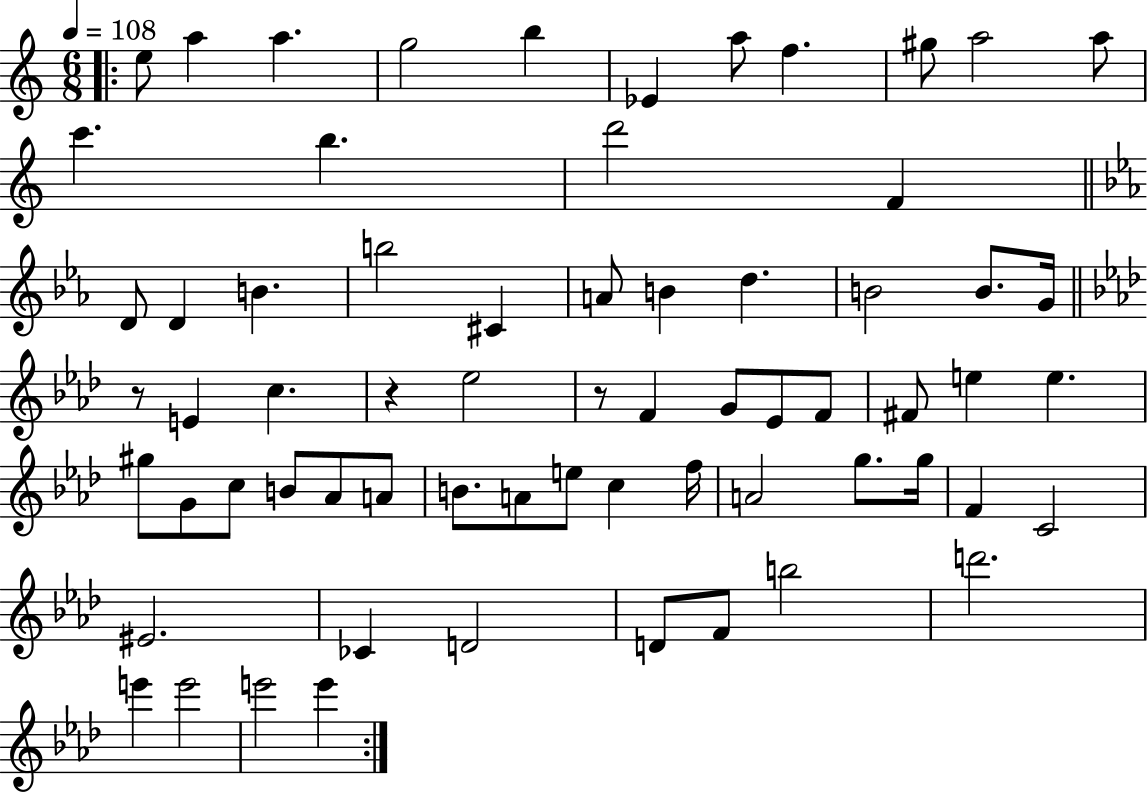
E5/e A5/q A5/q. G5/h B5/q Eb4/q A5/e F5/q. G#5/e A5/h A5/e C6/q. B5/q. D6/h F4/q D4/e D4/q B4/q. B5/h C#4/q A4/e B4/q D5/q. B4/h B4/e. G4/s R/e E4/q C5/q. R/q Eb5/h R/e F4/q G4/e Eb4/e F4/e F#4/e E5/q E5/q. G#5/e G4/e C5/e B4/e Ab4/e A4/e B4/e. A4/e E5/e C5/q F5/s A4/h G5/e. G5/s F4/q C4/h E#4/h. Cb4/q D4/h D4/e F4/e B5/h D6/h. E6/q E6/h E6/h E6/q